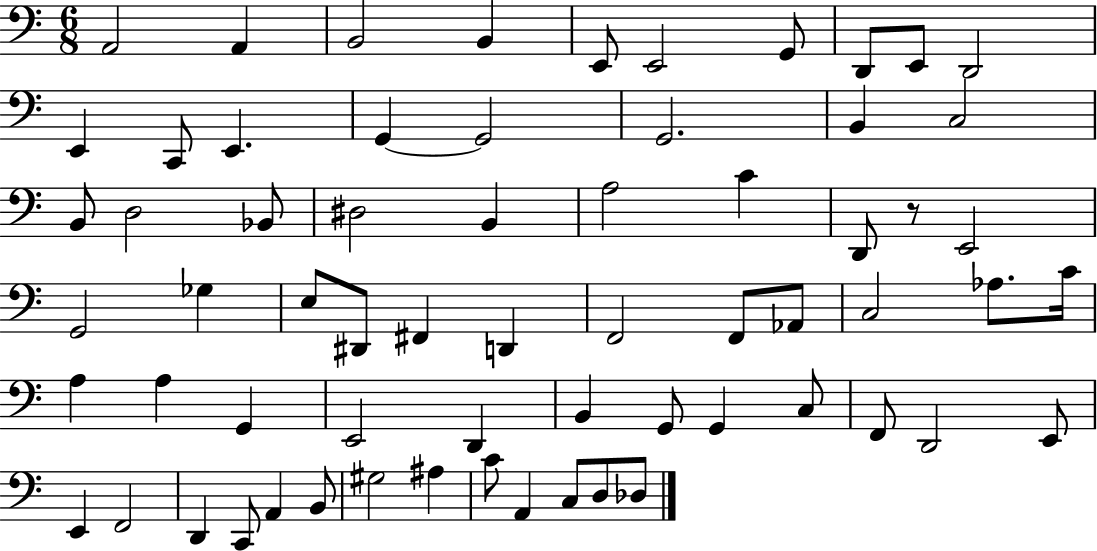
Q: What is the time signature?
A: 6/8